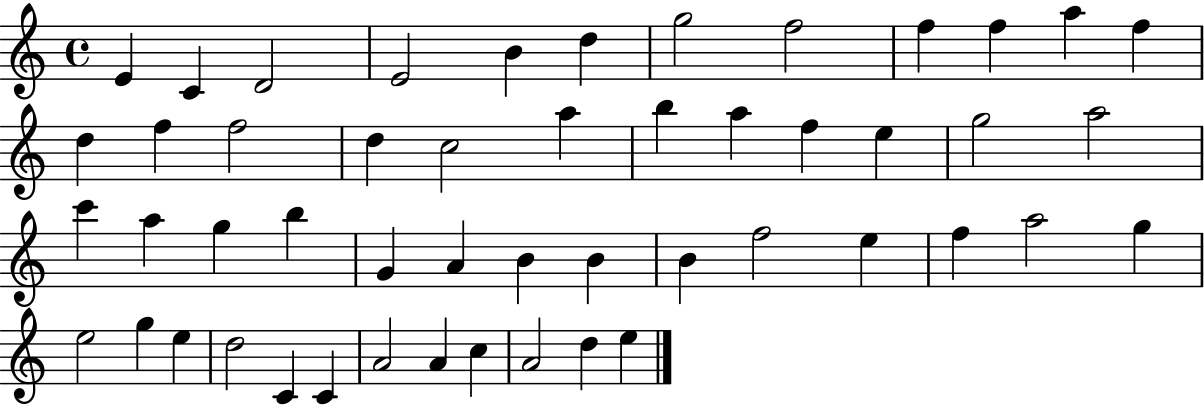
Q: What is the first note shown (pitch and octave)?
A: E4